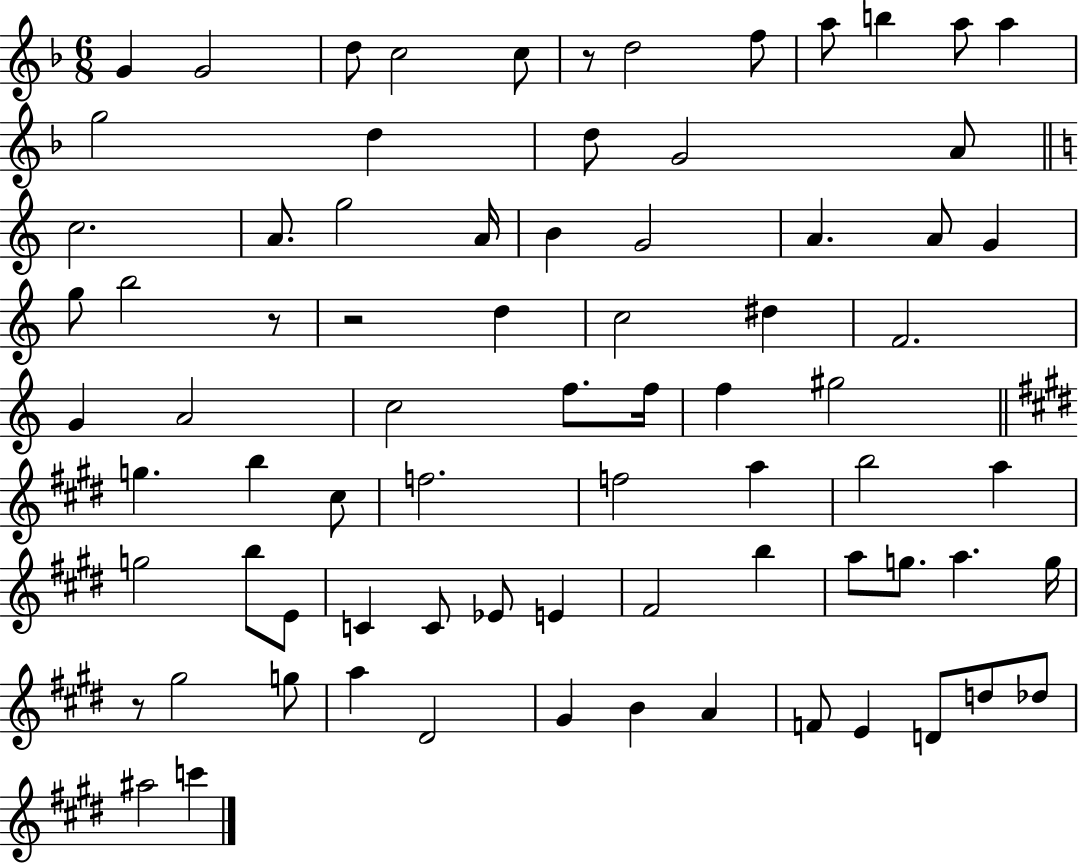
X:1
T:
M:6/8
L:1/8
K:F
G2 G4 | d c4 c | z d4 f | a =b2 a a2 |
g4 d2 | d G4 A ||
K:C
c6 | A3/2 g4 A/2 | B2 G4 | A3 A G2 |
g b4 z | z4 d2 | c4 ^d2 | F6 |
G2 A4 | c4 f3/2 f/2 | f2 ^g4 ||
K:E
=g3 b2 c | =f6 | =f4 a2 | b4 a2 |
=g4 b E | =C2 =C _E =E2 | F4 b2 | a =g3/2 a3 =g/2 |
z g4 =g | a2 D4 | G2 B2 A2 | =F E2 =D =d _d |
^a4 =c'2 |]